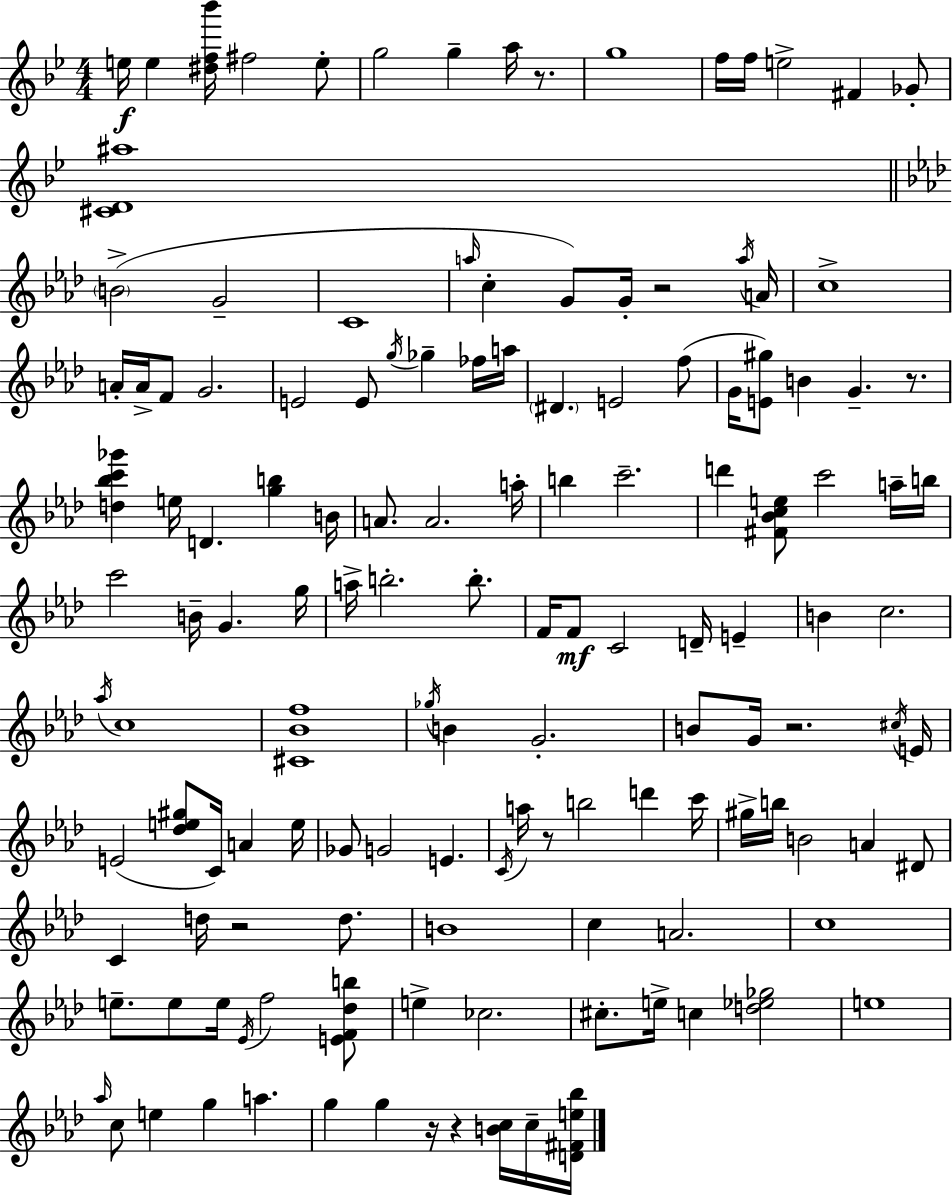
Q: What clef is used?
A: treble